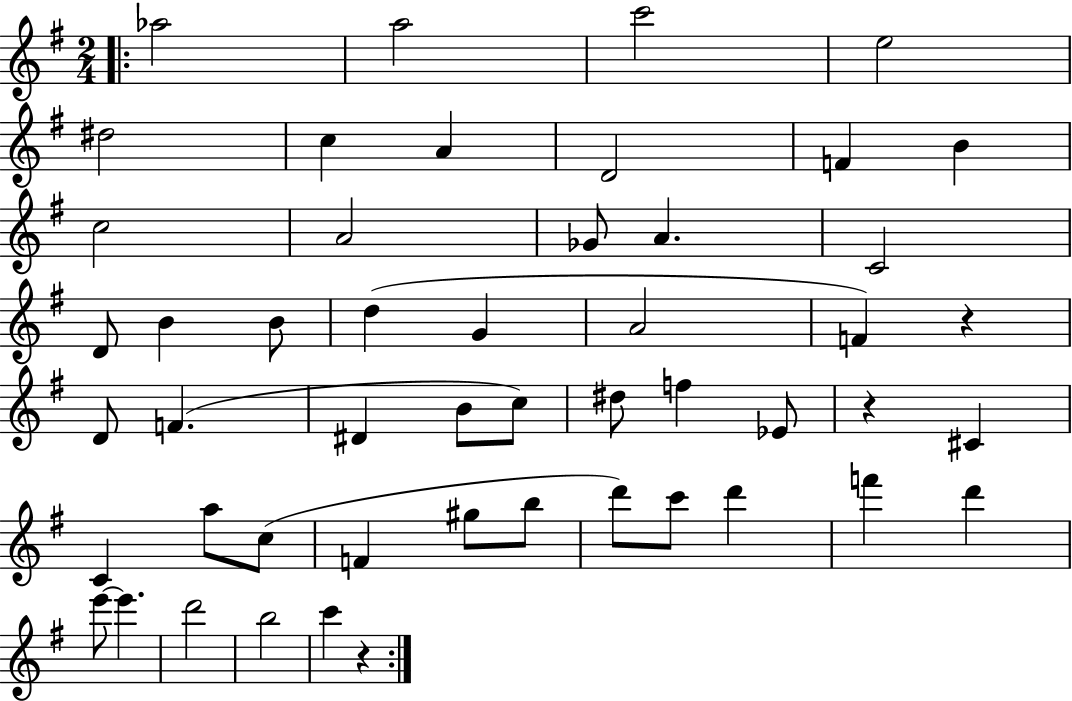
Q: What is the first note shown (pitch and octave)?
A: Ab5